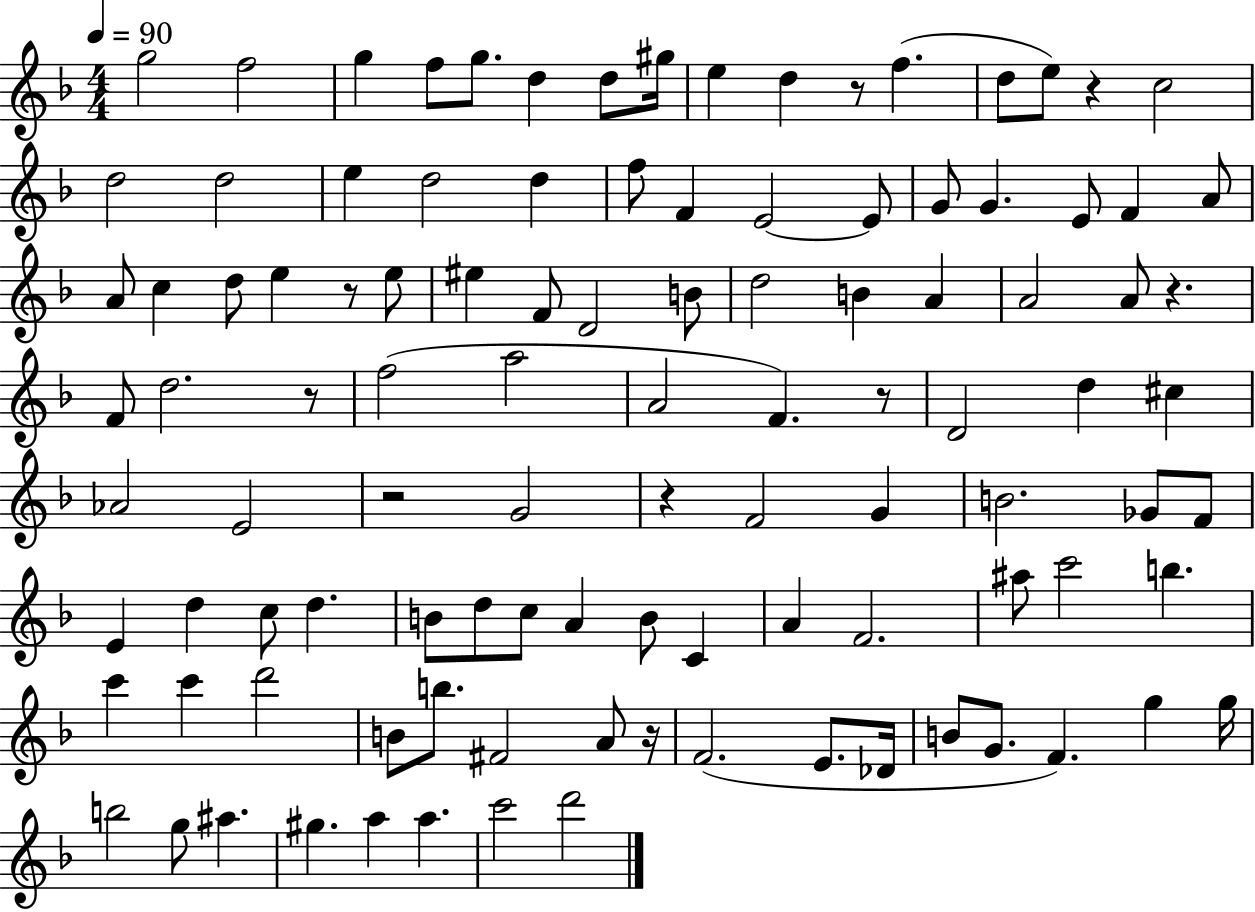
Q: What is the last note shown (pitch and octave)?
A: D6